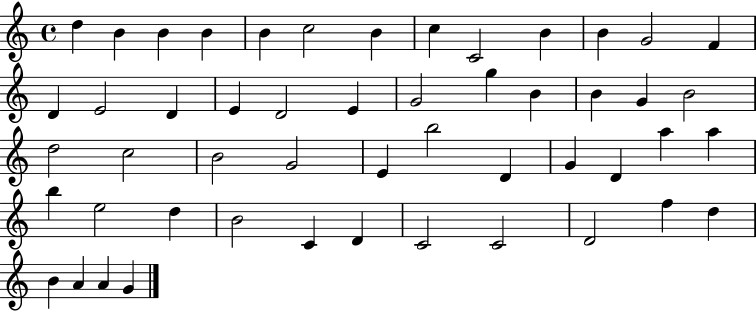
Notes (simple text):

D5/q B4/q B4/q B4/q B4/q C5/h B4/q C5/q C4/h B4/q B4/q G4/h F4/q D4/q E4/h D4/q E4/q D4/h E4/q G4/h G5/q B4/q B4/q G4/q B4/h D5/h C5/h B4/h G4/h E4/q B5/h D4/q G4/q D4/q A5/q A5/q B5/q E5/h D5/q B4/h C4/q D4/q C4/h C4/h D4/h F5/q D5/q B4/q A4/q A4/q G4/q